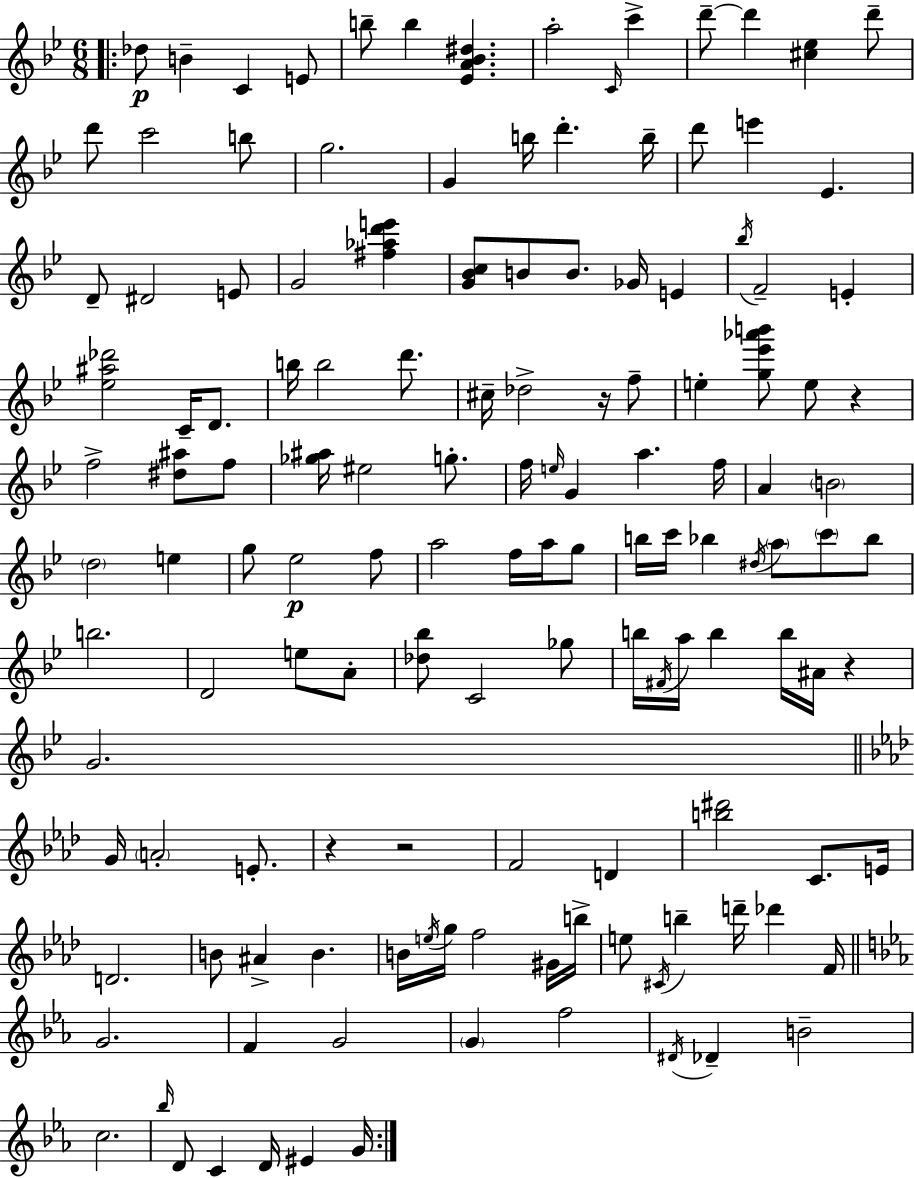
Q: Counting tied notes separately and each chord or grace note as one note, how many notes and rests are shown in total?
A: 137